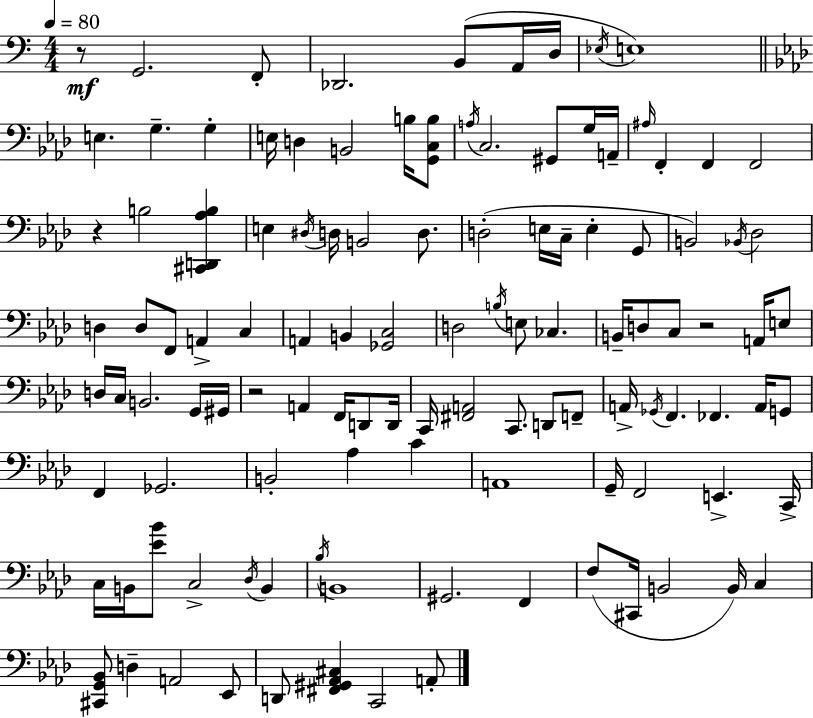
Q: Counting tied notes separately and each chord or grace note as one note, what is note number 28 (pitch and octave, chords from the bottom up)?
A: E3